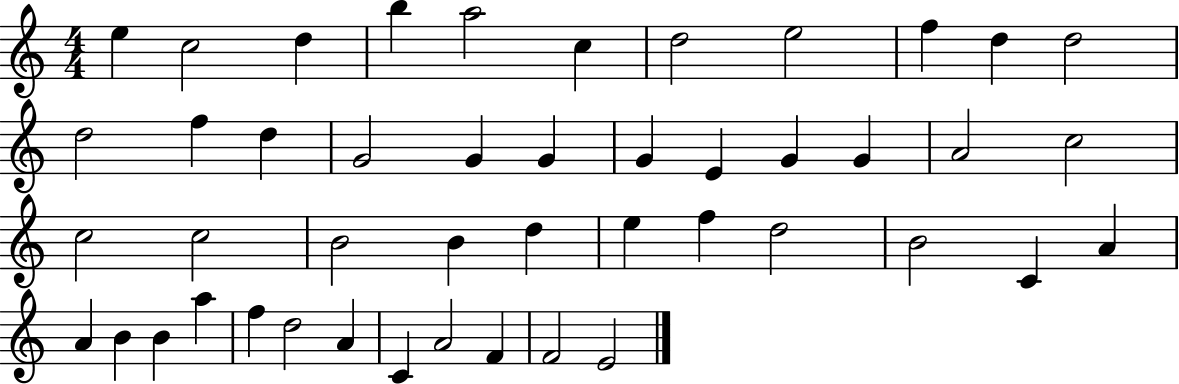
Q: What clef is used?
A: treble